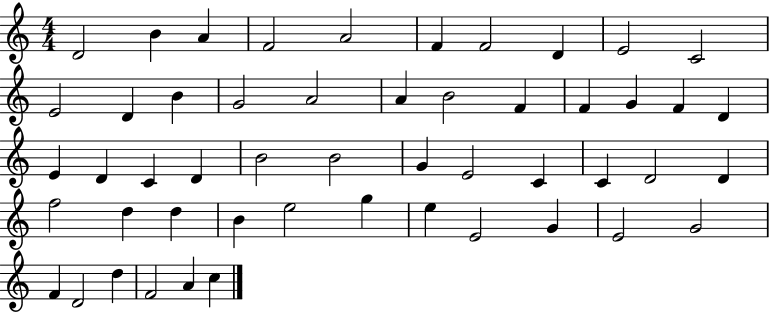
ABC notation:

X:1
T:
M:4/4
L:1/8
K:C
D4 B2 A2 | F4 A4 | F2 F4 D2 | E4 C4 |
E4 D2 B2 | G4 A4 | A2 B4 F2 | F2 G2 F2 D2 |
E2 D2 C2 D2 | B4 B4 | G2 E4 C2 | C2 D4 D2 |
f4 d2 d2 | B2 e4 g2 | e2 E4 G2 | E4 G4 |
F2 D4 d2 | F4 A2 c2 |]